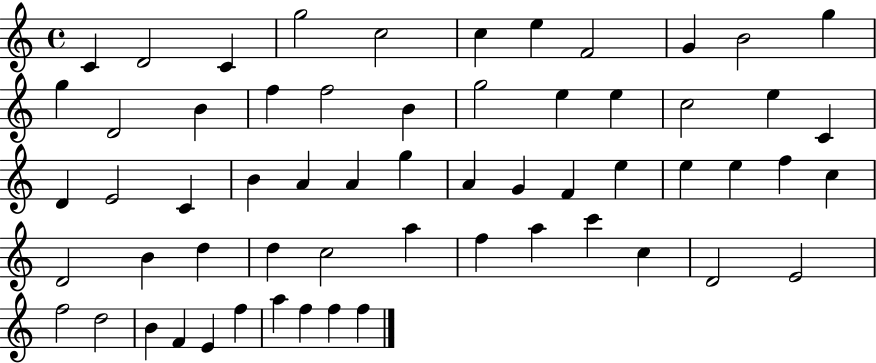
C4/q D4/h C4/q G5/h C5/h C5/q E5/q F4/h G4/q B4/h G5/q G5/q D4/h B4/q F5/q F5/h B4/q G5/h E5/q E5/q C5/h E5/q C4/q D4/q E4/h C4/q B4/q A4/q A4/q G5/q A4/q G4/q F4/q E5/q E5/q E5/q F5/q C5/q D4/h B4/q D5/q D5/q C5/h A5/q F5/q A5/q C6/q C5/q D4/h E4/h F5/h D5/h B4/q F4/q E4/q F5/q A5/q F5/q F5/q F5/q